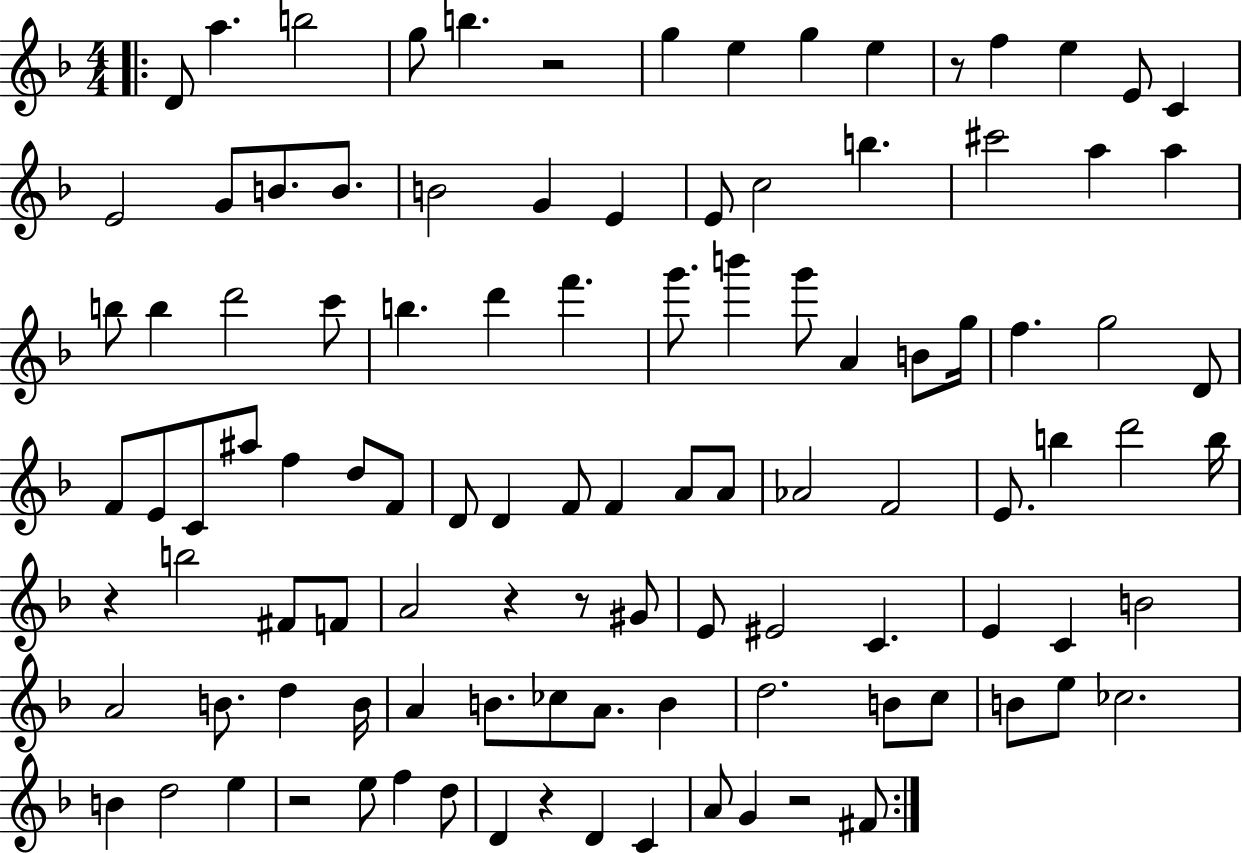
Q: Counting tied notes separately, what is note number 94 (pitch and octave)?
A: D4